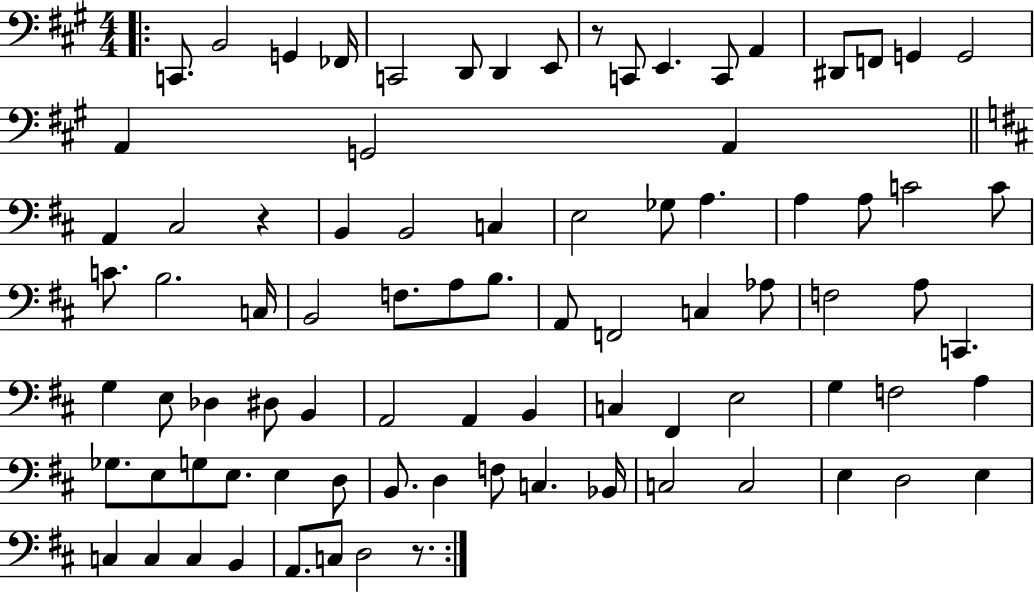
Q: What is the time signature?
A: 4/4